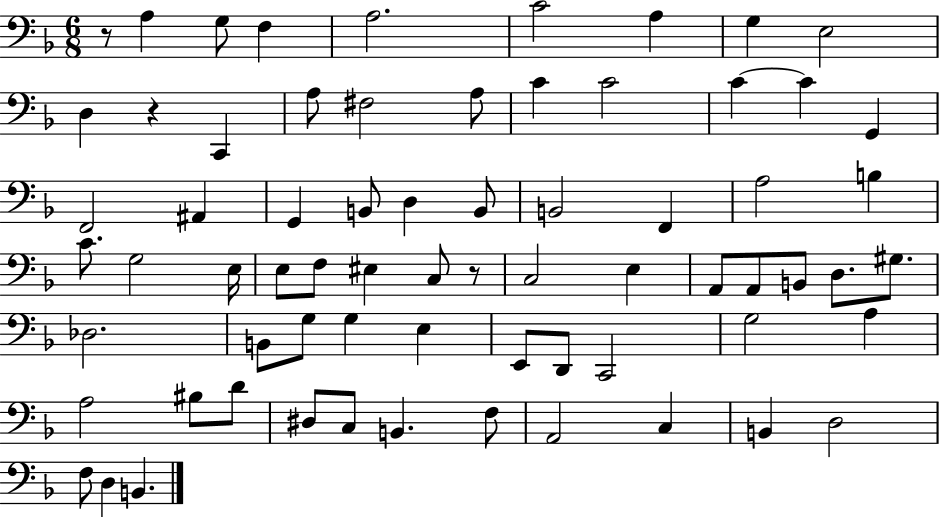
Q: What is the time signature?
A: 6/8